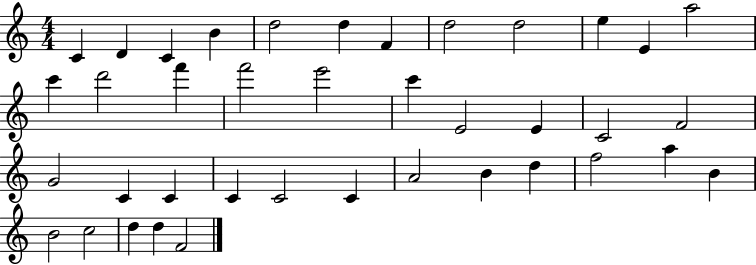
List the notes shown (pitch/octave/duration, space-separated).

C4/q D4/q C4/q B4/q D5/h D5/q F4/q D5/h D5/h E5/q E4/q A5/h C6/q D6/h F6/q F6/h E6/h C6/q E4/h E4/q C4/h F4/h G4/h C4/q C4/q C4/q C4/h C4/q A4/h B4/q D5/q F5/h A5/q B4/q B4/h C5/h D5/q D5/q F4/h